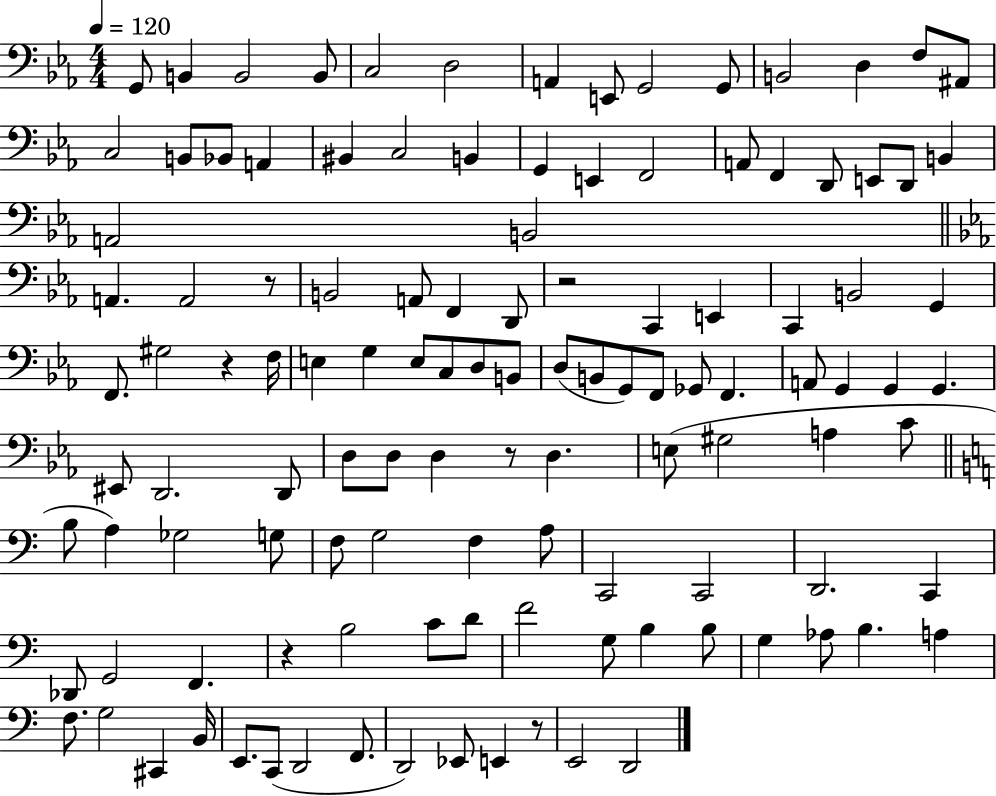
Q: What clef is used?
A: bass